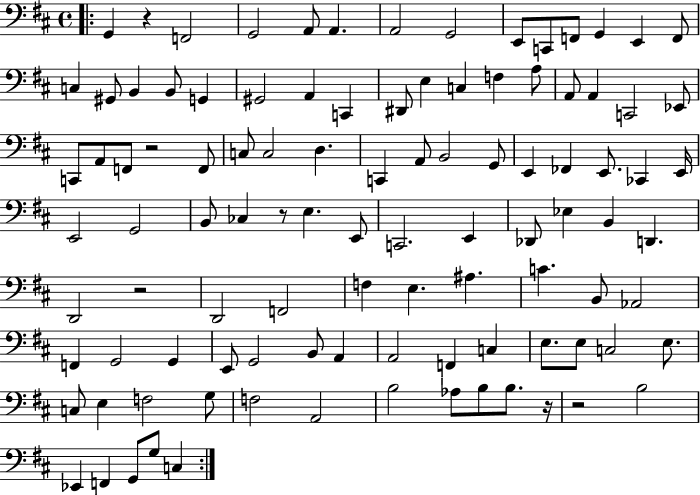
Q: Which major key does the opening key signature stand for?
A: D major